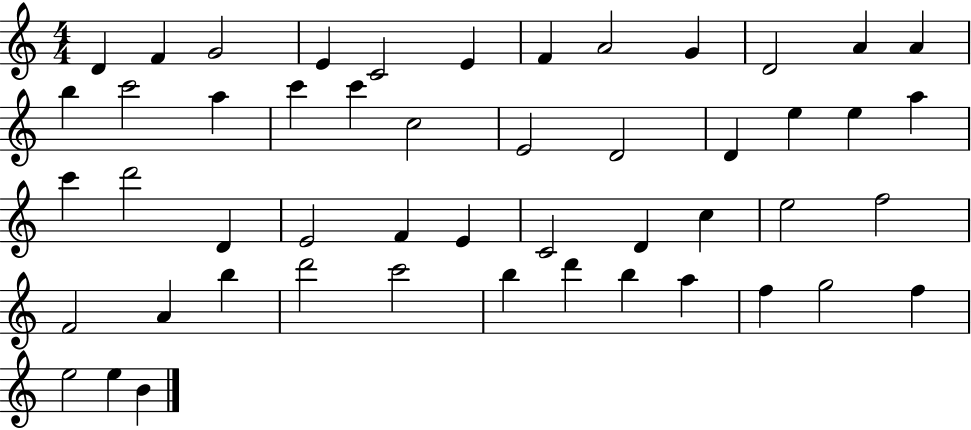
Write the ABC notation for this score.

X:1
T:
M:4/4
L:1/8
K:C
D2 F2 G4 | E2 C4 E2 | F2 A4 G2 | D4 A2 A2 |
b2 c'4 a2 | c'2 c'2 c4 | E4 D4 | D2 e2 e2 a2 |
c'2 d'4 D2 | E4 F2 E2 | C4 D2 c2 | e4 f4 |
F4 A2 b2 | d'4 c'4 | b2 d'2 b2 a2 | f2 g4 f2 |
e4 e2 B2 |]